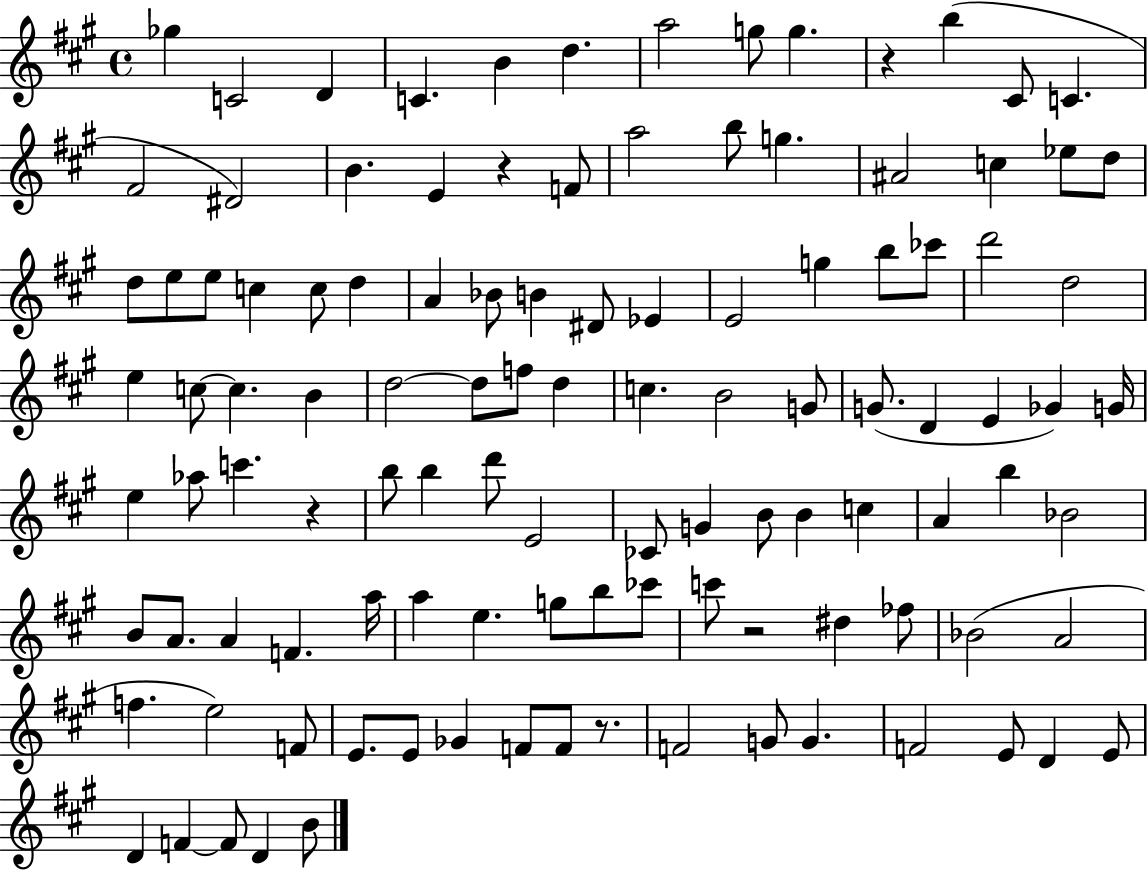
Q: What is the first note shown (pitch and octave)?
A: Gb5